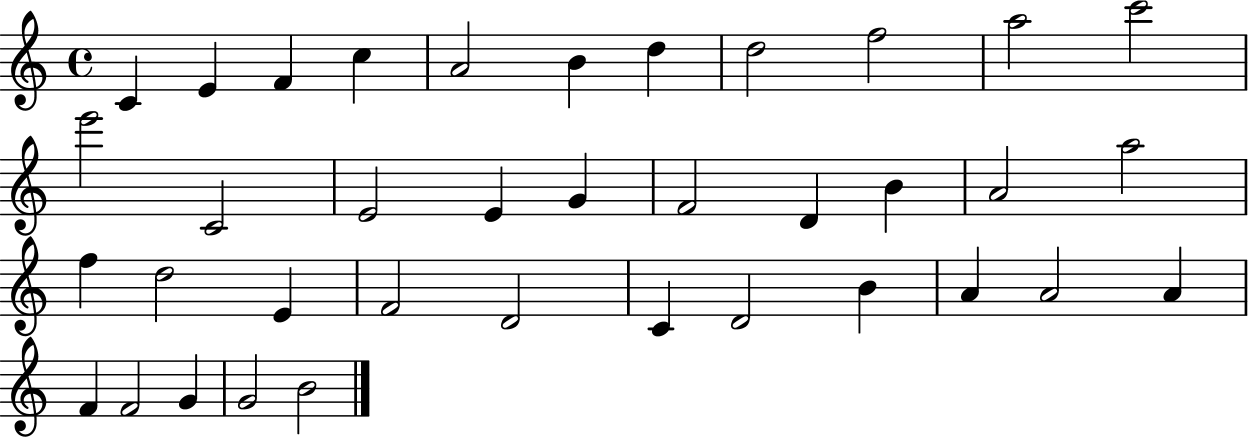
{
  \clef treble
  \time 4/4
  \defaultTimeSignature
  \key c \major
  c'4 e'4 f'4 c''4 | a'2 b'4 d''4 | d''2 f''2 | a''2 c'''2 | \break e'''2 c'2 | e'2 e'4 g'4 | f'2 d'4 b'4 | a'2 a''2 | \break f''4 d''2 e'4 | f'2 d'2 | c'4 d'2 b'4 | a'4 a'2 a'4 | \break f'4 f'2 g'4 | g'2 b'2 | \bar "|."
}